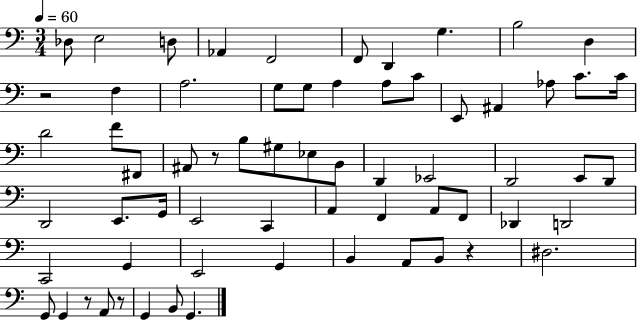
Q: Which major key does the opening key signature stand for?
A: C major